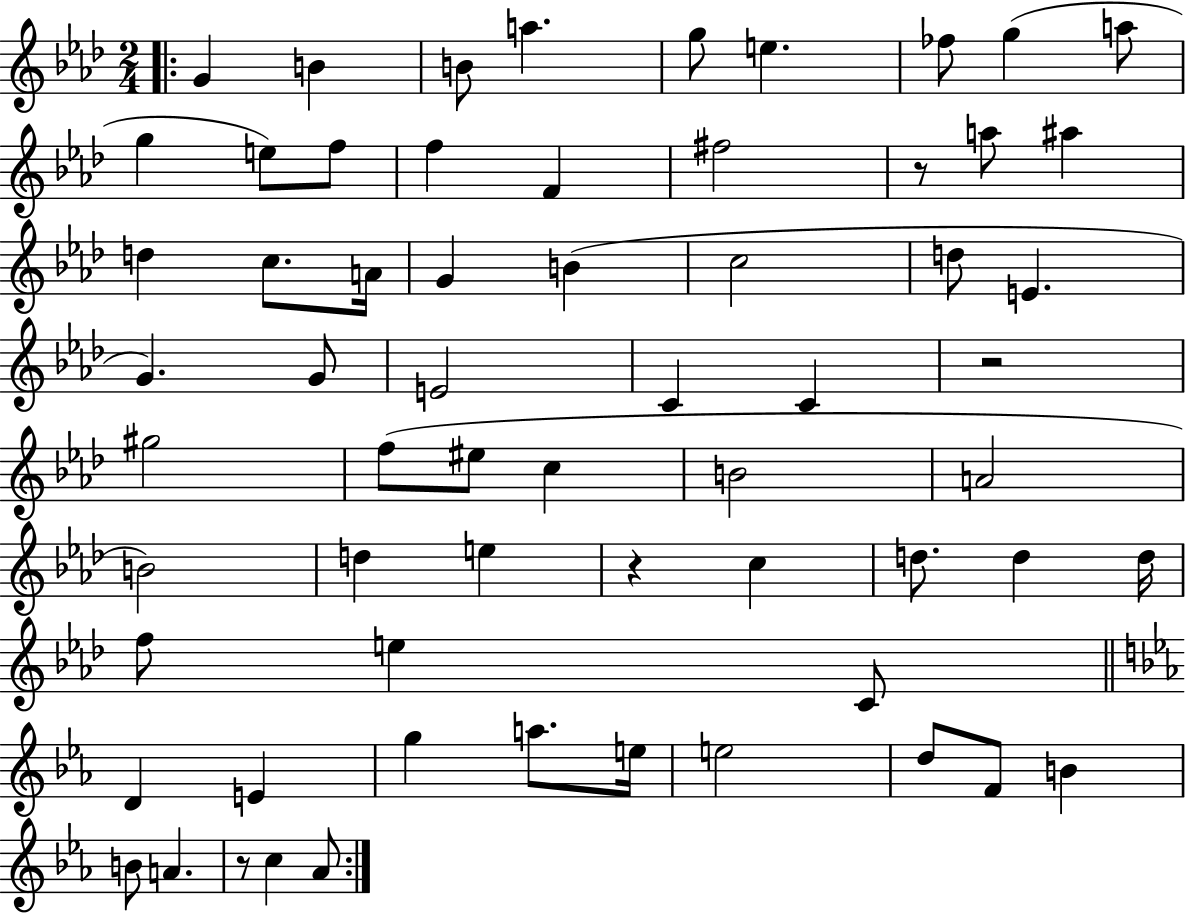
G4/q B4/q B4/e A5/q. G5/e E5/q. Fb5/e G5/q A5/e G5/q E5/e F5/e F5/q F4/q F#5/h R/e A5/e A#5/q D5/q C5/e. A4/s G4/q B4/q C5/h D5/e E4/q. G4/q. G4/e E4/h C4/q C4/q R/h G#5/h F5/e E#5/e C5/q B4/h A4/h B4/h D5/q E5/q R/q C5/q D5/e. D5/q D5/s F5/e E5/q C4/e D4/q E4/q G5/q A5/e. E5/s E5/h D5/e F4/e B4/q B4/e A4/q. R/e C5/q Ab4/e